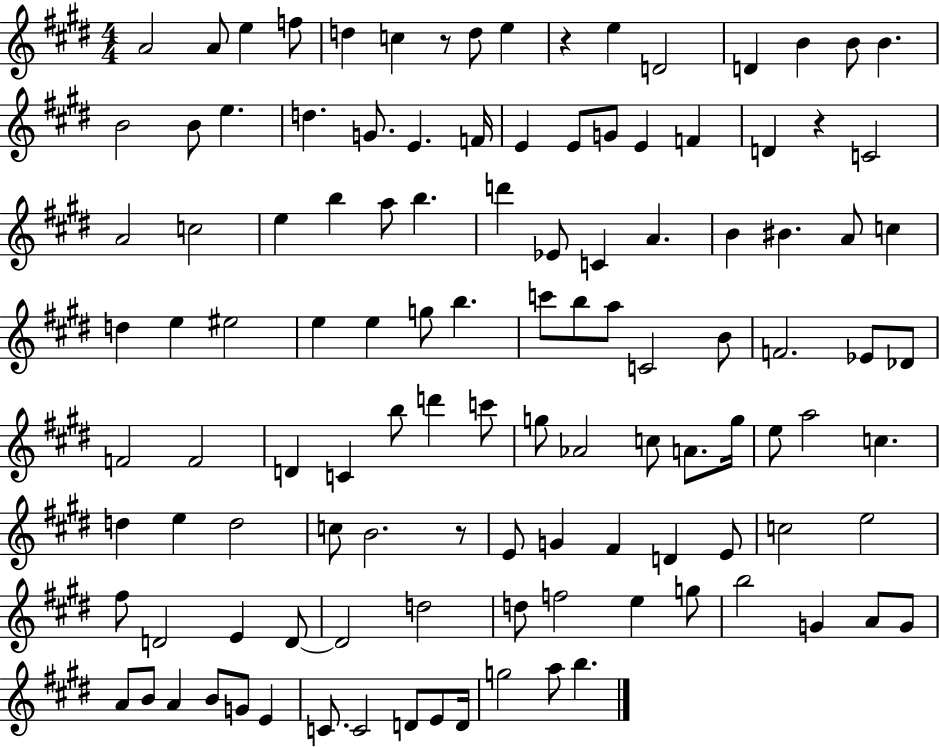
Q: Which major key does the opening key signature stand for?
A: E major